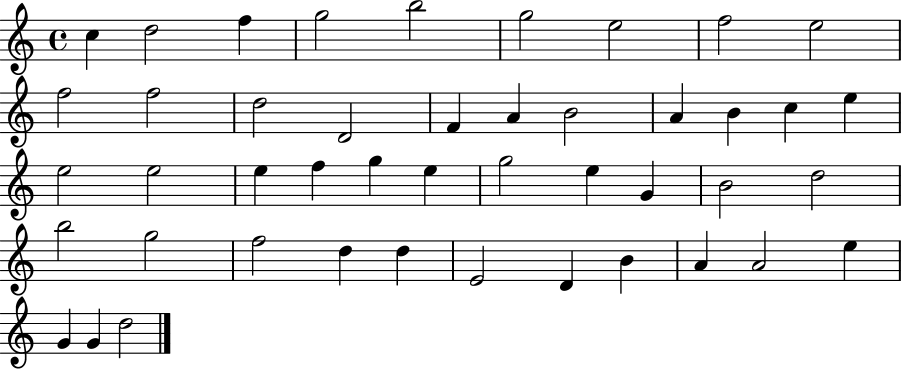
{
  \clef treble
  \time 4/4
  \defaultTimeSignature
  \key c \major
  c''4 d''2 f''4 | g''2 b''2 | g''2 e''2 | f''2 e''2 | \break f''2 f''2 | d''2 d'2 | f'4 a'4 b'2 | a'4 b'4 c''4 e''4 | \break e''2 e''2 | e''4 f''4 g''4 e''4 | g''2 e''4 g'4 | b'2 d''2 | \break b''2 g''2 | f''2 d''4 d''4 | e'2 d'4 b'4 | a'4 a'2 e''4 | \break g'4 g'4 d''2 | \bar "|."
}